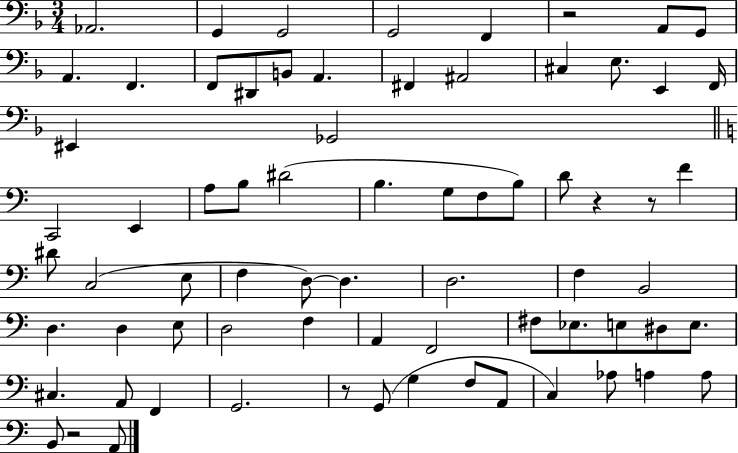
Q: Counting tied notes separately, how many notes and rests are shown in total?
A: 72